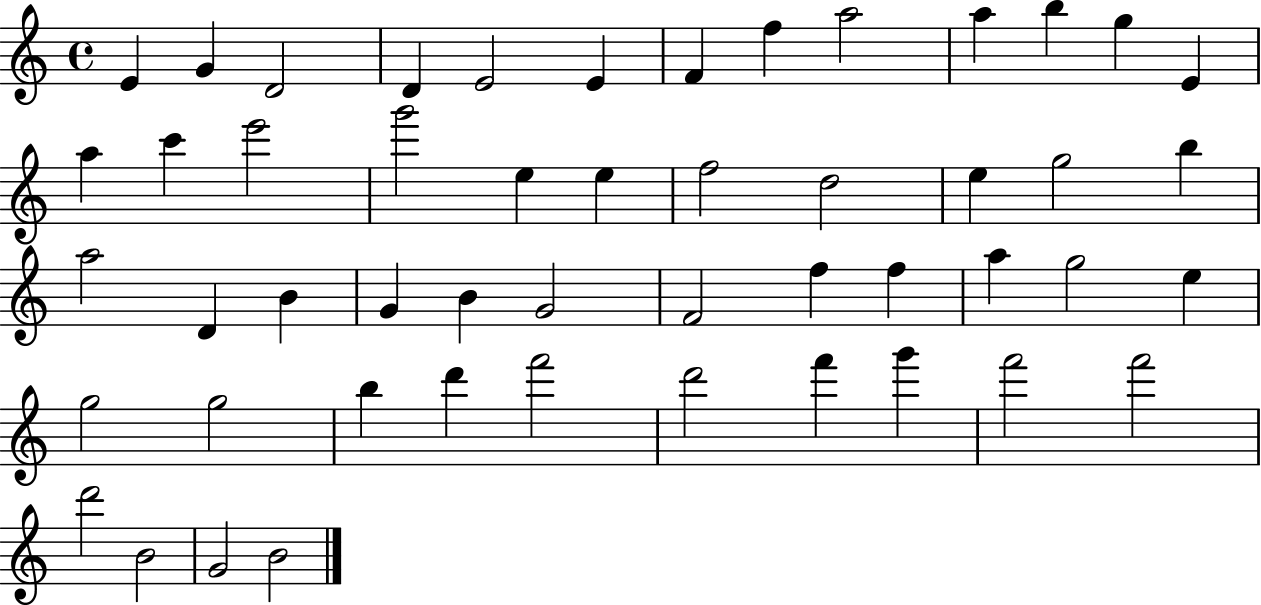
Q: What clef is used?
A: treble